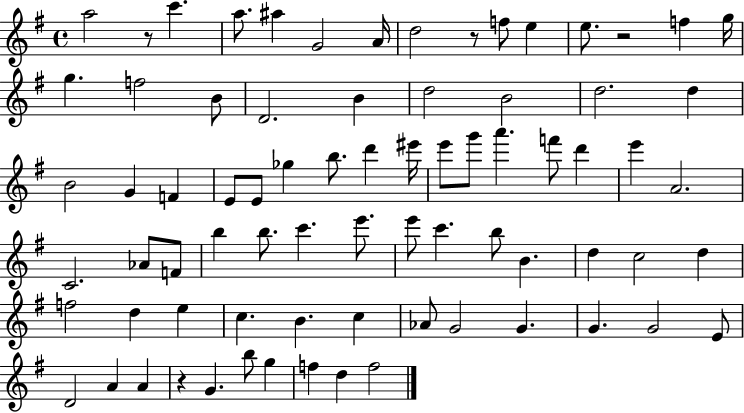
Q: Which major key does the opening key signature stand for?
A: G major